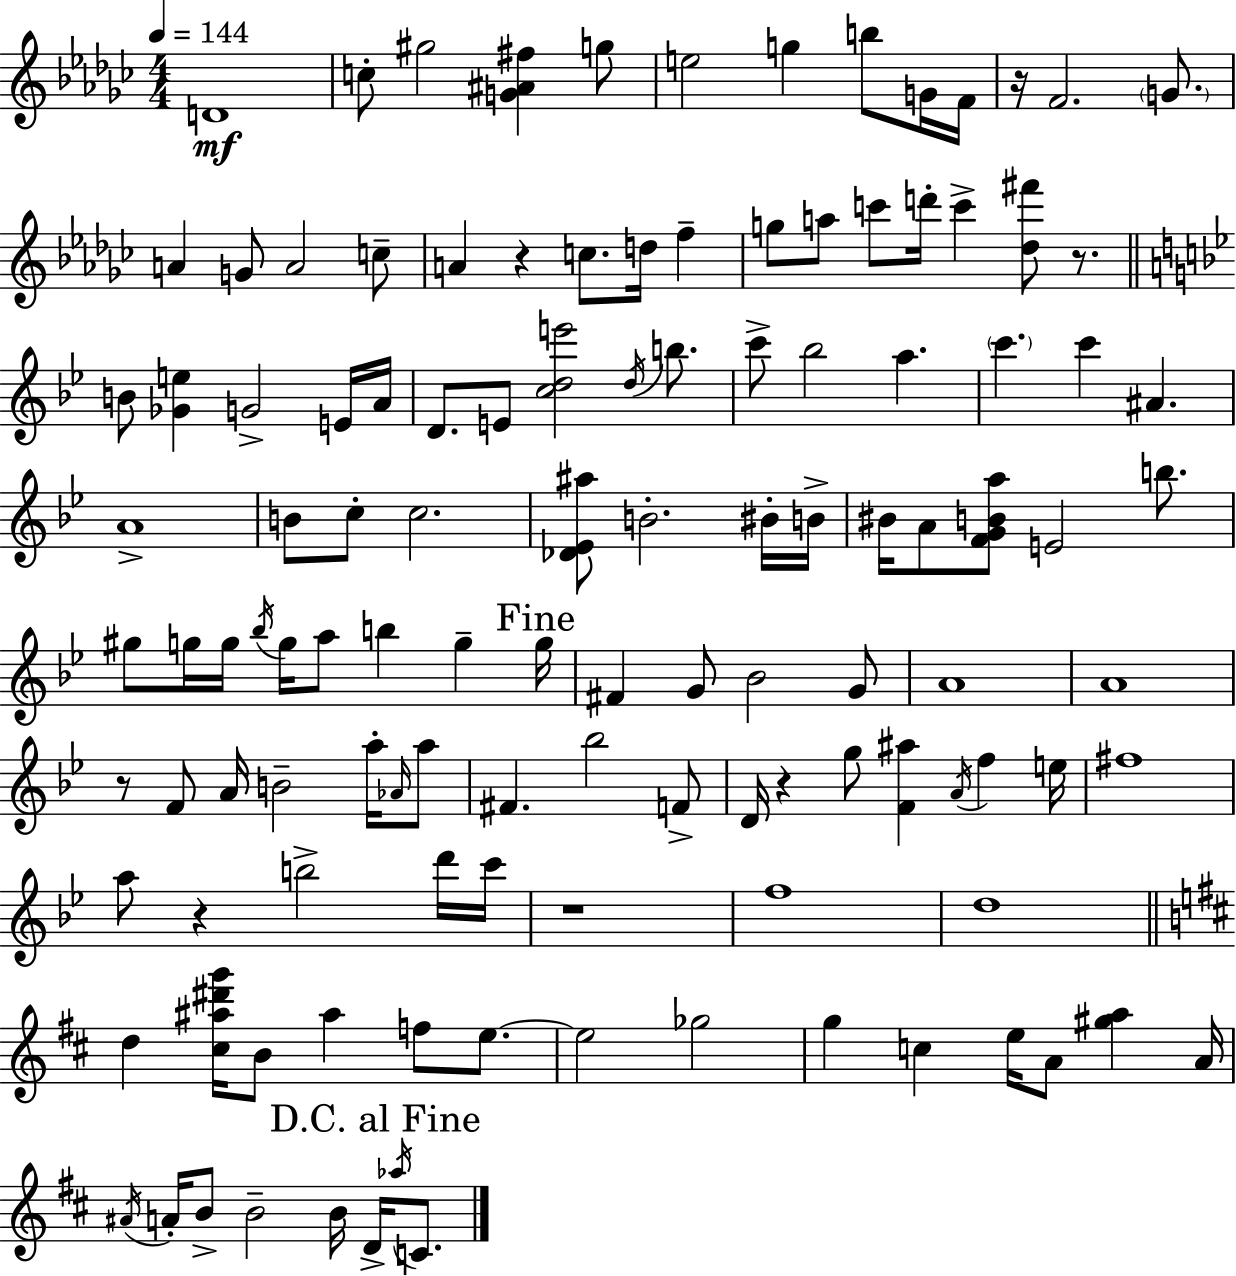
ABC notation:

X:1
T:
M:4/4
L:1/8
Q:1/4=144
K:Ebm
!mf!=D8 | .=c ^g4 [=G^A^f]2 =g | =e4 =g2 =b =G/2 F/2 | z/2 F6 =G3/2 |
=A2 =G =A4 !tenuto!=c | =A2 z2 =c3/2 =d/2 !tenuto!f2 | =g =a =c' .=d'/2 !accent!=c'2 [_d^f'] z3/2 ||
K:Bb
=B [_G=e]2 !accent!=G4 =E/2 A/2 | D3/2 =E [cd=e']4 {/d/2} =b3/2 | !accent!c' b4 a3 | c'3 c'2 ^A3 |
!accent!A8 | =B .c c6 | [_DE^a] .=B6 .^B/2 !accent!=B/2 | ^B/2 A [FG=Ba] =E4 =b3/2 |
^g =g/2 =g/2 {/b/2} =g/2 a =b2 !tenuto!=g2 =g/2 "^Fine"| ^F2 G B4 G | A8 | A8 |
z F A/2 !tenuto!=B4 .a/2 {_A/2} =a | ^F3 b4 !accent!=F | D/2 z2 g [F^a]2 {/=A/2} f2 =e/2 | ^f8 |
a z2 !accent!=b4 d'/2 c'/2 | z8 | f8 | d8 ||
K:D
d2 [c^a^d'g']/2 B ^a2 =f e3/2- | e4 _g4 | g2 =c2 e/2 A [^ga]2 A/2 | {/^A/2} .=A/2 !accent!B !tenuto!B4 B/2 !accent!D/2 {/_a/2} =C3/2 "^D.C. al Fine"|]